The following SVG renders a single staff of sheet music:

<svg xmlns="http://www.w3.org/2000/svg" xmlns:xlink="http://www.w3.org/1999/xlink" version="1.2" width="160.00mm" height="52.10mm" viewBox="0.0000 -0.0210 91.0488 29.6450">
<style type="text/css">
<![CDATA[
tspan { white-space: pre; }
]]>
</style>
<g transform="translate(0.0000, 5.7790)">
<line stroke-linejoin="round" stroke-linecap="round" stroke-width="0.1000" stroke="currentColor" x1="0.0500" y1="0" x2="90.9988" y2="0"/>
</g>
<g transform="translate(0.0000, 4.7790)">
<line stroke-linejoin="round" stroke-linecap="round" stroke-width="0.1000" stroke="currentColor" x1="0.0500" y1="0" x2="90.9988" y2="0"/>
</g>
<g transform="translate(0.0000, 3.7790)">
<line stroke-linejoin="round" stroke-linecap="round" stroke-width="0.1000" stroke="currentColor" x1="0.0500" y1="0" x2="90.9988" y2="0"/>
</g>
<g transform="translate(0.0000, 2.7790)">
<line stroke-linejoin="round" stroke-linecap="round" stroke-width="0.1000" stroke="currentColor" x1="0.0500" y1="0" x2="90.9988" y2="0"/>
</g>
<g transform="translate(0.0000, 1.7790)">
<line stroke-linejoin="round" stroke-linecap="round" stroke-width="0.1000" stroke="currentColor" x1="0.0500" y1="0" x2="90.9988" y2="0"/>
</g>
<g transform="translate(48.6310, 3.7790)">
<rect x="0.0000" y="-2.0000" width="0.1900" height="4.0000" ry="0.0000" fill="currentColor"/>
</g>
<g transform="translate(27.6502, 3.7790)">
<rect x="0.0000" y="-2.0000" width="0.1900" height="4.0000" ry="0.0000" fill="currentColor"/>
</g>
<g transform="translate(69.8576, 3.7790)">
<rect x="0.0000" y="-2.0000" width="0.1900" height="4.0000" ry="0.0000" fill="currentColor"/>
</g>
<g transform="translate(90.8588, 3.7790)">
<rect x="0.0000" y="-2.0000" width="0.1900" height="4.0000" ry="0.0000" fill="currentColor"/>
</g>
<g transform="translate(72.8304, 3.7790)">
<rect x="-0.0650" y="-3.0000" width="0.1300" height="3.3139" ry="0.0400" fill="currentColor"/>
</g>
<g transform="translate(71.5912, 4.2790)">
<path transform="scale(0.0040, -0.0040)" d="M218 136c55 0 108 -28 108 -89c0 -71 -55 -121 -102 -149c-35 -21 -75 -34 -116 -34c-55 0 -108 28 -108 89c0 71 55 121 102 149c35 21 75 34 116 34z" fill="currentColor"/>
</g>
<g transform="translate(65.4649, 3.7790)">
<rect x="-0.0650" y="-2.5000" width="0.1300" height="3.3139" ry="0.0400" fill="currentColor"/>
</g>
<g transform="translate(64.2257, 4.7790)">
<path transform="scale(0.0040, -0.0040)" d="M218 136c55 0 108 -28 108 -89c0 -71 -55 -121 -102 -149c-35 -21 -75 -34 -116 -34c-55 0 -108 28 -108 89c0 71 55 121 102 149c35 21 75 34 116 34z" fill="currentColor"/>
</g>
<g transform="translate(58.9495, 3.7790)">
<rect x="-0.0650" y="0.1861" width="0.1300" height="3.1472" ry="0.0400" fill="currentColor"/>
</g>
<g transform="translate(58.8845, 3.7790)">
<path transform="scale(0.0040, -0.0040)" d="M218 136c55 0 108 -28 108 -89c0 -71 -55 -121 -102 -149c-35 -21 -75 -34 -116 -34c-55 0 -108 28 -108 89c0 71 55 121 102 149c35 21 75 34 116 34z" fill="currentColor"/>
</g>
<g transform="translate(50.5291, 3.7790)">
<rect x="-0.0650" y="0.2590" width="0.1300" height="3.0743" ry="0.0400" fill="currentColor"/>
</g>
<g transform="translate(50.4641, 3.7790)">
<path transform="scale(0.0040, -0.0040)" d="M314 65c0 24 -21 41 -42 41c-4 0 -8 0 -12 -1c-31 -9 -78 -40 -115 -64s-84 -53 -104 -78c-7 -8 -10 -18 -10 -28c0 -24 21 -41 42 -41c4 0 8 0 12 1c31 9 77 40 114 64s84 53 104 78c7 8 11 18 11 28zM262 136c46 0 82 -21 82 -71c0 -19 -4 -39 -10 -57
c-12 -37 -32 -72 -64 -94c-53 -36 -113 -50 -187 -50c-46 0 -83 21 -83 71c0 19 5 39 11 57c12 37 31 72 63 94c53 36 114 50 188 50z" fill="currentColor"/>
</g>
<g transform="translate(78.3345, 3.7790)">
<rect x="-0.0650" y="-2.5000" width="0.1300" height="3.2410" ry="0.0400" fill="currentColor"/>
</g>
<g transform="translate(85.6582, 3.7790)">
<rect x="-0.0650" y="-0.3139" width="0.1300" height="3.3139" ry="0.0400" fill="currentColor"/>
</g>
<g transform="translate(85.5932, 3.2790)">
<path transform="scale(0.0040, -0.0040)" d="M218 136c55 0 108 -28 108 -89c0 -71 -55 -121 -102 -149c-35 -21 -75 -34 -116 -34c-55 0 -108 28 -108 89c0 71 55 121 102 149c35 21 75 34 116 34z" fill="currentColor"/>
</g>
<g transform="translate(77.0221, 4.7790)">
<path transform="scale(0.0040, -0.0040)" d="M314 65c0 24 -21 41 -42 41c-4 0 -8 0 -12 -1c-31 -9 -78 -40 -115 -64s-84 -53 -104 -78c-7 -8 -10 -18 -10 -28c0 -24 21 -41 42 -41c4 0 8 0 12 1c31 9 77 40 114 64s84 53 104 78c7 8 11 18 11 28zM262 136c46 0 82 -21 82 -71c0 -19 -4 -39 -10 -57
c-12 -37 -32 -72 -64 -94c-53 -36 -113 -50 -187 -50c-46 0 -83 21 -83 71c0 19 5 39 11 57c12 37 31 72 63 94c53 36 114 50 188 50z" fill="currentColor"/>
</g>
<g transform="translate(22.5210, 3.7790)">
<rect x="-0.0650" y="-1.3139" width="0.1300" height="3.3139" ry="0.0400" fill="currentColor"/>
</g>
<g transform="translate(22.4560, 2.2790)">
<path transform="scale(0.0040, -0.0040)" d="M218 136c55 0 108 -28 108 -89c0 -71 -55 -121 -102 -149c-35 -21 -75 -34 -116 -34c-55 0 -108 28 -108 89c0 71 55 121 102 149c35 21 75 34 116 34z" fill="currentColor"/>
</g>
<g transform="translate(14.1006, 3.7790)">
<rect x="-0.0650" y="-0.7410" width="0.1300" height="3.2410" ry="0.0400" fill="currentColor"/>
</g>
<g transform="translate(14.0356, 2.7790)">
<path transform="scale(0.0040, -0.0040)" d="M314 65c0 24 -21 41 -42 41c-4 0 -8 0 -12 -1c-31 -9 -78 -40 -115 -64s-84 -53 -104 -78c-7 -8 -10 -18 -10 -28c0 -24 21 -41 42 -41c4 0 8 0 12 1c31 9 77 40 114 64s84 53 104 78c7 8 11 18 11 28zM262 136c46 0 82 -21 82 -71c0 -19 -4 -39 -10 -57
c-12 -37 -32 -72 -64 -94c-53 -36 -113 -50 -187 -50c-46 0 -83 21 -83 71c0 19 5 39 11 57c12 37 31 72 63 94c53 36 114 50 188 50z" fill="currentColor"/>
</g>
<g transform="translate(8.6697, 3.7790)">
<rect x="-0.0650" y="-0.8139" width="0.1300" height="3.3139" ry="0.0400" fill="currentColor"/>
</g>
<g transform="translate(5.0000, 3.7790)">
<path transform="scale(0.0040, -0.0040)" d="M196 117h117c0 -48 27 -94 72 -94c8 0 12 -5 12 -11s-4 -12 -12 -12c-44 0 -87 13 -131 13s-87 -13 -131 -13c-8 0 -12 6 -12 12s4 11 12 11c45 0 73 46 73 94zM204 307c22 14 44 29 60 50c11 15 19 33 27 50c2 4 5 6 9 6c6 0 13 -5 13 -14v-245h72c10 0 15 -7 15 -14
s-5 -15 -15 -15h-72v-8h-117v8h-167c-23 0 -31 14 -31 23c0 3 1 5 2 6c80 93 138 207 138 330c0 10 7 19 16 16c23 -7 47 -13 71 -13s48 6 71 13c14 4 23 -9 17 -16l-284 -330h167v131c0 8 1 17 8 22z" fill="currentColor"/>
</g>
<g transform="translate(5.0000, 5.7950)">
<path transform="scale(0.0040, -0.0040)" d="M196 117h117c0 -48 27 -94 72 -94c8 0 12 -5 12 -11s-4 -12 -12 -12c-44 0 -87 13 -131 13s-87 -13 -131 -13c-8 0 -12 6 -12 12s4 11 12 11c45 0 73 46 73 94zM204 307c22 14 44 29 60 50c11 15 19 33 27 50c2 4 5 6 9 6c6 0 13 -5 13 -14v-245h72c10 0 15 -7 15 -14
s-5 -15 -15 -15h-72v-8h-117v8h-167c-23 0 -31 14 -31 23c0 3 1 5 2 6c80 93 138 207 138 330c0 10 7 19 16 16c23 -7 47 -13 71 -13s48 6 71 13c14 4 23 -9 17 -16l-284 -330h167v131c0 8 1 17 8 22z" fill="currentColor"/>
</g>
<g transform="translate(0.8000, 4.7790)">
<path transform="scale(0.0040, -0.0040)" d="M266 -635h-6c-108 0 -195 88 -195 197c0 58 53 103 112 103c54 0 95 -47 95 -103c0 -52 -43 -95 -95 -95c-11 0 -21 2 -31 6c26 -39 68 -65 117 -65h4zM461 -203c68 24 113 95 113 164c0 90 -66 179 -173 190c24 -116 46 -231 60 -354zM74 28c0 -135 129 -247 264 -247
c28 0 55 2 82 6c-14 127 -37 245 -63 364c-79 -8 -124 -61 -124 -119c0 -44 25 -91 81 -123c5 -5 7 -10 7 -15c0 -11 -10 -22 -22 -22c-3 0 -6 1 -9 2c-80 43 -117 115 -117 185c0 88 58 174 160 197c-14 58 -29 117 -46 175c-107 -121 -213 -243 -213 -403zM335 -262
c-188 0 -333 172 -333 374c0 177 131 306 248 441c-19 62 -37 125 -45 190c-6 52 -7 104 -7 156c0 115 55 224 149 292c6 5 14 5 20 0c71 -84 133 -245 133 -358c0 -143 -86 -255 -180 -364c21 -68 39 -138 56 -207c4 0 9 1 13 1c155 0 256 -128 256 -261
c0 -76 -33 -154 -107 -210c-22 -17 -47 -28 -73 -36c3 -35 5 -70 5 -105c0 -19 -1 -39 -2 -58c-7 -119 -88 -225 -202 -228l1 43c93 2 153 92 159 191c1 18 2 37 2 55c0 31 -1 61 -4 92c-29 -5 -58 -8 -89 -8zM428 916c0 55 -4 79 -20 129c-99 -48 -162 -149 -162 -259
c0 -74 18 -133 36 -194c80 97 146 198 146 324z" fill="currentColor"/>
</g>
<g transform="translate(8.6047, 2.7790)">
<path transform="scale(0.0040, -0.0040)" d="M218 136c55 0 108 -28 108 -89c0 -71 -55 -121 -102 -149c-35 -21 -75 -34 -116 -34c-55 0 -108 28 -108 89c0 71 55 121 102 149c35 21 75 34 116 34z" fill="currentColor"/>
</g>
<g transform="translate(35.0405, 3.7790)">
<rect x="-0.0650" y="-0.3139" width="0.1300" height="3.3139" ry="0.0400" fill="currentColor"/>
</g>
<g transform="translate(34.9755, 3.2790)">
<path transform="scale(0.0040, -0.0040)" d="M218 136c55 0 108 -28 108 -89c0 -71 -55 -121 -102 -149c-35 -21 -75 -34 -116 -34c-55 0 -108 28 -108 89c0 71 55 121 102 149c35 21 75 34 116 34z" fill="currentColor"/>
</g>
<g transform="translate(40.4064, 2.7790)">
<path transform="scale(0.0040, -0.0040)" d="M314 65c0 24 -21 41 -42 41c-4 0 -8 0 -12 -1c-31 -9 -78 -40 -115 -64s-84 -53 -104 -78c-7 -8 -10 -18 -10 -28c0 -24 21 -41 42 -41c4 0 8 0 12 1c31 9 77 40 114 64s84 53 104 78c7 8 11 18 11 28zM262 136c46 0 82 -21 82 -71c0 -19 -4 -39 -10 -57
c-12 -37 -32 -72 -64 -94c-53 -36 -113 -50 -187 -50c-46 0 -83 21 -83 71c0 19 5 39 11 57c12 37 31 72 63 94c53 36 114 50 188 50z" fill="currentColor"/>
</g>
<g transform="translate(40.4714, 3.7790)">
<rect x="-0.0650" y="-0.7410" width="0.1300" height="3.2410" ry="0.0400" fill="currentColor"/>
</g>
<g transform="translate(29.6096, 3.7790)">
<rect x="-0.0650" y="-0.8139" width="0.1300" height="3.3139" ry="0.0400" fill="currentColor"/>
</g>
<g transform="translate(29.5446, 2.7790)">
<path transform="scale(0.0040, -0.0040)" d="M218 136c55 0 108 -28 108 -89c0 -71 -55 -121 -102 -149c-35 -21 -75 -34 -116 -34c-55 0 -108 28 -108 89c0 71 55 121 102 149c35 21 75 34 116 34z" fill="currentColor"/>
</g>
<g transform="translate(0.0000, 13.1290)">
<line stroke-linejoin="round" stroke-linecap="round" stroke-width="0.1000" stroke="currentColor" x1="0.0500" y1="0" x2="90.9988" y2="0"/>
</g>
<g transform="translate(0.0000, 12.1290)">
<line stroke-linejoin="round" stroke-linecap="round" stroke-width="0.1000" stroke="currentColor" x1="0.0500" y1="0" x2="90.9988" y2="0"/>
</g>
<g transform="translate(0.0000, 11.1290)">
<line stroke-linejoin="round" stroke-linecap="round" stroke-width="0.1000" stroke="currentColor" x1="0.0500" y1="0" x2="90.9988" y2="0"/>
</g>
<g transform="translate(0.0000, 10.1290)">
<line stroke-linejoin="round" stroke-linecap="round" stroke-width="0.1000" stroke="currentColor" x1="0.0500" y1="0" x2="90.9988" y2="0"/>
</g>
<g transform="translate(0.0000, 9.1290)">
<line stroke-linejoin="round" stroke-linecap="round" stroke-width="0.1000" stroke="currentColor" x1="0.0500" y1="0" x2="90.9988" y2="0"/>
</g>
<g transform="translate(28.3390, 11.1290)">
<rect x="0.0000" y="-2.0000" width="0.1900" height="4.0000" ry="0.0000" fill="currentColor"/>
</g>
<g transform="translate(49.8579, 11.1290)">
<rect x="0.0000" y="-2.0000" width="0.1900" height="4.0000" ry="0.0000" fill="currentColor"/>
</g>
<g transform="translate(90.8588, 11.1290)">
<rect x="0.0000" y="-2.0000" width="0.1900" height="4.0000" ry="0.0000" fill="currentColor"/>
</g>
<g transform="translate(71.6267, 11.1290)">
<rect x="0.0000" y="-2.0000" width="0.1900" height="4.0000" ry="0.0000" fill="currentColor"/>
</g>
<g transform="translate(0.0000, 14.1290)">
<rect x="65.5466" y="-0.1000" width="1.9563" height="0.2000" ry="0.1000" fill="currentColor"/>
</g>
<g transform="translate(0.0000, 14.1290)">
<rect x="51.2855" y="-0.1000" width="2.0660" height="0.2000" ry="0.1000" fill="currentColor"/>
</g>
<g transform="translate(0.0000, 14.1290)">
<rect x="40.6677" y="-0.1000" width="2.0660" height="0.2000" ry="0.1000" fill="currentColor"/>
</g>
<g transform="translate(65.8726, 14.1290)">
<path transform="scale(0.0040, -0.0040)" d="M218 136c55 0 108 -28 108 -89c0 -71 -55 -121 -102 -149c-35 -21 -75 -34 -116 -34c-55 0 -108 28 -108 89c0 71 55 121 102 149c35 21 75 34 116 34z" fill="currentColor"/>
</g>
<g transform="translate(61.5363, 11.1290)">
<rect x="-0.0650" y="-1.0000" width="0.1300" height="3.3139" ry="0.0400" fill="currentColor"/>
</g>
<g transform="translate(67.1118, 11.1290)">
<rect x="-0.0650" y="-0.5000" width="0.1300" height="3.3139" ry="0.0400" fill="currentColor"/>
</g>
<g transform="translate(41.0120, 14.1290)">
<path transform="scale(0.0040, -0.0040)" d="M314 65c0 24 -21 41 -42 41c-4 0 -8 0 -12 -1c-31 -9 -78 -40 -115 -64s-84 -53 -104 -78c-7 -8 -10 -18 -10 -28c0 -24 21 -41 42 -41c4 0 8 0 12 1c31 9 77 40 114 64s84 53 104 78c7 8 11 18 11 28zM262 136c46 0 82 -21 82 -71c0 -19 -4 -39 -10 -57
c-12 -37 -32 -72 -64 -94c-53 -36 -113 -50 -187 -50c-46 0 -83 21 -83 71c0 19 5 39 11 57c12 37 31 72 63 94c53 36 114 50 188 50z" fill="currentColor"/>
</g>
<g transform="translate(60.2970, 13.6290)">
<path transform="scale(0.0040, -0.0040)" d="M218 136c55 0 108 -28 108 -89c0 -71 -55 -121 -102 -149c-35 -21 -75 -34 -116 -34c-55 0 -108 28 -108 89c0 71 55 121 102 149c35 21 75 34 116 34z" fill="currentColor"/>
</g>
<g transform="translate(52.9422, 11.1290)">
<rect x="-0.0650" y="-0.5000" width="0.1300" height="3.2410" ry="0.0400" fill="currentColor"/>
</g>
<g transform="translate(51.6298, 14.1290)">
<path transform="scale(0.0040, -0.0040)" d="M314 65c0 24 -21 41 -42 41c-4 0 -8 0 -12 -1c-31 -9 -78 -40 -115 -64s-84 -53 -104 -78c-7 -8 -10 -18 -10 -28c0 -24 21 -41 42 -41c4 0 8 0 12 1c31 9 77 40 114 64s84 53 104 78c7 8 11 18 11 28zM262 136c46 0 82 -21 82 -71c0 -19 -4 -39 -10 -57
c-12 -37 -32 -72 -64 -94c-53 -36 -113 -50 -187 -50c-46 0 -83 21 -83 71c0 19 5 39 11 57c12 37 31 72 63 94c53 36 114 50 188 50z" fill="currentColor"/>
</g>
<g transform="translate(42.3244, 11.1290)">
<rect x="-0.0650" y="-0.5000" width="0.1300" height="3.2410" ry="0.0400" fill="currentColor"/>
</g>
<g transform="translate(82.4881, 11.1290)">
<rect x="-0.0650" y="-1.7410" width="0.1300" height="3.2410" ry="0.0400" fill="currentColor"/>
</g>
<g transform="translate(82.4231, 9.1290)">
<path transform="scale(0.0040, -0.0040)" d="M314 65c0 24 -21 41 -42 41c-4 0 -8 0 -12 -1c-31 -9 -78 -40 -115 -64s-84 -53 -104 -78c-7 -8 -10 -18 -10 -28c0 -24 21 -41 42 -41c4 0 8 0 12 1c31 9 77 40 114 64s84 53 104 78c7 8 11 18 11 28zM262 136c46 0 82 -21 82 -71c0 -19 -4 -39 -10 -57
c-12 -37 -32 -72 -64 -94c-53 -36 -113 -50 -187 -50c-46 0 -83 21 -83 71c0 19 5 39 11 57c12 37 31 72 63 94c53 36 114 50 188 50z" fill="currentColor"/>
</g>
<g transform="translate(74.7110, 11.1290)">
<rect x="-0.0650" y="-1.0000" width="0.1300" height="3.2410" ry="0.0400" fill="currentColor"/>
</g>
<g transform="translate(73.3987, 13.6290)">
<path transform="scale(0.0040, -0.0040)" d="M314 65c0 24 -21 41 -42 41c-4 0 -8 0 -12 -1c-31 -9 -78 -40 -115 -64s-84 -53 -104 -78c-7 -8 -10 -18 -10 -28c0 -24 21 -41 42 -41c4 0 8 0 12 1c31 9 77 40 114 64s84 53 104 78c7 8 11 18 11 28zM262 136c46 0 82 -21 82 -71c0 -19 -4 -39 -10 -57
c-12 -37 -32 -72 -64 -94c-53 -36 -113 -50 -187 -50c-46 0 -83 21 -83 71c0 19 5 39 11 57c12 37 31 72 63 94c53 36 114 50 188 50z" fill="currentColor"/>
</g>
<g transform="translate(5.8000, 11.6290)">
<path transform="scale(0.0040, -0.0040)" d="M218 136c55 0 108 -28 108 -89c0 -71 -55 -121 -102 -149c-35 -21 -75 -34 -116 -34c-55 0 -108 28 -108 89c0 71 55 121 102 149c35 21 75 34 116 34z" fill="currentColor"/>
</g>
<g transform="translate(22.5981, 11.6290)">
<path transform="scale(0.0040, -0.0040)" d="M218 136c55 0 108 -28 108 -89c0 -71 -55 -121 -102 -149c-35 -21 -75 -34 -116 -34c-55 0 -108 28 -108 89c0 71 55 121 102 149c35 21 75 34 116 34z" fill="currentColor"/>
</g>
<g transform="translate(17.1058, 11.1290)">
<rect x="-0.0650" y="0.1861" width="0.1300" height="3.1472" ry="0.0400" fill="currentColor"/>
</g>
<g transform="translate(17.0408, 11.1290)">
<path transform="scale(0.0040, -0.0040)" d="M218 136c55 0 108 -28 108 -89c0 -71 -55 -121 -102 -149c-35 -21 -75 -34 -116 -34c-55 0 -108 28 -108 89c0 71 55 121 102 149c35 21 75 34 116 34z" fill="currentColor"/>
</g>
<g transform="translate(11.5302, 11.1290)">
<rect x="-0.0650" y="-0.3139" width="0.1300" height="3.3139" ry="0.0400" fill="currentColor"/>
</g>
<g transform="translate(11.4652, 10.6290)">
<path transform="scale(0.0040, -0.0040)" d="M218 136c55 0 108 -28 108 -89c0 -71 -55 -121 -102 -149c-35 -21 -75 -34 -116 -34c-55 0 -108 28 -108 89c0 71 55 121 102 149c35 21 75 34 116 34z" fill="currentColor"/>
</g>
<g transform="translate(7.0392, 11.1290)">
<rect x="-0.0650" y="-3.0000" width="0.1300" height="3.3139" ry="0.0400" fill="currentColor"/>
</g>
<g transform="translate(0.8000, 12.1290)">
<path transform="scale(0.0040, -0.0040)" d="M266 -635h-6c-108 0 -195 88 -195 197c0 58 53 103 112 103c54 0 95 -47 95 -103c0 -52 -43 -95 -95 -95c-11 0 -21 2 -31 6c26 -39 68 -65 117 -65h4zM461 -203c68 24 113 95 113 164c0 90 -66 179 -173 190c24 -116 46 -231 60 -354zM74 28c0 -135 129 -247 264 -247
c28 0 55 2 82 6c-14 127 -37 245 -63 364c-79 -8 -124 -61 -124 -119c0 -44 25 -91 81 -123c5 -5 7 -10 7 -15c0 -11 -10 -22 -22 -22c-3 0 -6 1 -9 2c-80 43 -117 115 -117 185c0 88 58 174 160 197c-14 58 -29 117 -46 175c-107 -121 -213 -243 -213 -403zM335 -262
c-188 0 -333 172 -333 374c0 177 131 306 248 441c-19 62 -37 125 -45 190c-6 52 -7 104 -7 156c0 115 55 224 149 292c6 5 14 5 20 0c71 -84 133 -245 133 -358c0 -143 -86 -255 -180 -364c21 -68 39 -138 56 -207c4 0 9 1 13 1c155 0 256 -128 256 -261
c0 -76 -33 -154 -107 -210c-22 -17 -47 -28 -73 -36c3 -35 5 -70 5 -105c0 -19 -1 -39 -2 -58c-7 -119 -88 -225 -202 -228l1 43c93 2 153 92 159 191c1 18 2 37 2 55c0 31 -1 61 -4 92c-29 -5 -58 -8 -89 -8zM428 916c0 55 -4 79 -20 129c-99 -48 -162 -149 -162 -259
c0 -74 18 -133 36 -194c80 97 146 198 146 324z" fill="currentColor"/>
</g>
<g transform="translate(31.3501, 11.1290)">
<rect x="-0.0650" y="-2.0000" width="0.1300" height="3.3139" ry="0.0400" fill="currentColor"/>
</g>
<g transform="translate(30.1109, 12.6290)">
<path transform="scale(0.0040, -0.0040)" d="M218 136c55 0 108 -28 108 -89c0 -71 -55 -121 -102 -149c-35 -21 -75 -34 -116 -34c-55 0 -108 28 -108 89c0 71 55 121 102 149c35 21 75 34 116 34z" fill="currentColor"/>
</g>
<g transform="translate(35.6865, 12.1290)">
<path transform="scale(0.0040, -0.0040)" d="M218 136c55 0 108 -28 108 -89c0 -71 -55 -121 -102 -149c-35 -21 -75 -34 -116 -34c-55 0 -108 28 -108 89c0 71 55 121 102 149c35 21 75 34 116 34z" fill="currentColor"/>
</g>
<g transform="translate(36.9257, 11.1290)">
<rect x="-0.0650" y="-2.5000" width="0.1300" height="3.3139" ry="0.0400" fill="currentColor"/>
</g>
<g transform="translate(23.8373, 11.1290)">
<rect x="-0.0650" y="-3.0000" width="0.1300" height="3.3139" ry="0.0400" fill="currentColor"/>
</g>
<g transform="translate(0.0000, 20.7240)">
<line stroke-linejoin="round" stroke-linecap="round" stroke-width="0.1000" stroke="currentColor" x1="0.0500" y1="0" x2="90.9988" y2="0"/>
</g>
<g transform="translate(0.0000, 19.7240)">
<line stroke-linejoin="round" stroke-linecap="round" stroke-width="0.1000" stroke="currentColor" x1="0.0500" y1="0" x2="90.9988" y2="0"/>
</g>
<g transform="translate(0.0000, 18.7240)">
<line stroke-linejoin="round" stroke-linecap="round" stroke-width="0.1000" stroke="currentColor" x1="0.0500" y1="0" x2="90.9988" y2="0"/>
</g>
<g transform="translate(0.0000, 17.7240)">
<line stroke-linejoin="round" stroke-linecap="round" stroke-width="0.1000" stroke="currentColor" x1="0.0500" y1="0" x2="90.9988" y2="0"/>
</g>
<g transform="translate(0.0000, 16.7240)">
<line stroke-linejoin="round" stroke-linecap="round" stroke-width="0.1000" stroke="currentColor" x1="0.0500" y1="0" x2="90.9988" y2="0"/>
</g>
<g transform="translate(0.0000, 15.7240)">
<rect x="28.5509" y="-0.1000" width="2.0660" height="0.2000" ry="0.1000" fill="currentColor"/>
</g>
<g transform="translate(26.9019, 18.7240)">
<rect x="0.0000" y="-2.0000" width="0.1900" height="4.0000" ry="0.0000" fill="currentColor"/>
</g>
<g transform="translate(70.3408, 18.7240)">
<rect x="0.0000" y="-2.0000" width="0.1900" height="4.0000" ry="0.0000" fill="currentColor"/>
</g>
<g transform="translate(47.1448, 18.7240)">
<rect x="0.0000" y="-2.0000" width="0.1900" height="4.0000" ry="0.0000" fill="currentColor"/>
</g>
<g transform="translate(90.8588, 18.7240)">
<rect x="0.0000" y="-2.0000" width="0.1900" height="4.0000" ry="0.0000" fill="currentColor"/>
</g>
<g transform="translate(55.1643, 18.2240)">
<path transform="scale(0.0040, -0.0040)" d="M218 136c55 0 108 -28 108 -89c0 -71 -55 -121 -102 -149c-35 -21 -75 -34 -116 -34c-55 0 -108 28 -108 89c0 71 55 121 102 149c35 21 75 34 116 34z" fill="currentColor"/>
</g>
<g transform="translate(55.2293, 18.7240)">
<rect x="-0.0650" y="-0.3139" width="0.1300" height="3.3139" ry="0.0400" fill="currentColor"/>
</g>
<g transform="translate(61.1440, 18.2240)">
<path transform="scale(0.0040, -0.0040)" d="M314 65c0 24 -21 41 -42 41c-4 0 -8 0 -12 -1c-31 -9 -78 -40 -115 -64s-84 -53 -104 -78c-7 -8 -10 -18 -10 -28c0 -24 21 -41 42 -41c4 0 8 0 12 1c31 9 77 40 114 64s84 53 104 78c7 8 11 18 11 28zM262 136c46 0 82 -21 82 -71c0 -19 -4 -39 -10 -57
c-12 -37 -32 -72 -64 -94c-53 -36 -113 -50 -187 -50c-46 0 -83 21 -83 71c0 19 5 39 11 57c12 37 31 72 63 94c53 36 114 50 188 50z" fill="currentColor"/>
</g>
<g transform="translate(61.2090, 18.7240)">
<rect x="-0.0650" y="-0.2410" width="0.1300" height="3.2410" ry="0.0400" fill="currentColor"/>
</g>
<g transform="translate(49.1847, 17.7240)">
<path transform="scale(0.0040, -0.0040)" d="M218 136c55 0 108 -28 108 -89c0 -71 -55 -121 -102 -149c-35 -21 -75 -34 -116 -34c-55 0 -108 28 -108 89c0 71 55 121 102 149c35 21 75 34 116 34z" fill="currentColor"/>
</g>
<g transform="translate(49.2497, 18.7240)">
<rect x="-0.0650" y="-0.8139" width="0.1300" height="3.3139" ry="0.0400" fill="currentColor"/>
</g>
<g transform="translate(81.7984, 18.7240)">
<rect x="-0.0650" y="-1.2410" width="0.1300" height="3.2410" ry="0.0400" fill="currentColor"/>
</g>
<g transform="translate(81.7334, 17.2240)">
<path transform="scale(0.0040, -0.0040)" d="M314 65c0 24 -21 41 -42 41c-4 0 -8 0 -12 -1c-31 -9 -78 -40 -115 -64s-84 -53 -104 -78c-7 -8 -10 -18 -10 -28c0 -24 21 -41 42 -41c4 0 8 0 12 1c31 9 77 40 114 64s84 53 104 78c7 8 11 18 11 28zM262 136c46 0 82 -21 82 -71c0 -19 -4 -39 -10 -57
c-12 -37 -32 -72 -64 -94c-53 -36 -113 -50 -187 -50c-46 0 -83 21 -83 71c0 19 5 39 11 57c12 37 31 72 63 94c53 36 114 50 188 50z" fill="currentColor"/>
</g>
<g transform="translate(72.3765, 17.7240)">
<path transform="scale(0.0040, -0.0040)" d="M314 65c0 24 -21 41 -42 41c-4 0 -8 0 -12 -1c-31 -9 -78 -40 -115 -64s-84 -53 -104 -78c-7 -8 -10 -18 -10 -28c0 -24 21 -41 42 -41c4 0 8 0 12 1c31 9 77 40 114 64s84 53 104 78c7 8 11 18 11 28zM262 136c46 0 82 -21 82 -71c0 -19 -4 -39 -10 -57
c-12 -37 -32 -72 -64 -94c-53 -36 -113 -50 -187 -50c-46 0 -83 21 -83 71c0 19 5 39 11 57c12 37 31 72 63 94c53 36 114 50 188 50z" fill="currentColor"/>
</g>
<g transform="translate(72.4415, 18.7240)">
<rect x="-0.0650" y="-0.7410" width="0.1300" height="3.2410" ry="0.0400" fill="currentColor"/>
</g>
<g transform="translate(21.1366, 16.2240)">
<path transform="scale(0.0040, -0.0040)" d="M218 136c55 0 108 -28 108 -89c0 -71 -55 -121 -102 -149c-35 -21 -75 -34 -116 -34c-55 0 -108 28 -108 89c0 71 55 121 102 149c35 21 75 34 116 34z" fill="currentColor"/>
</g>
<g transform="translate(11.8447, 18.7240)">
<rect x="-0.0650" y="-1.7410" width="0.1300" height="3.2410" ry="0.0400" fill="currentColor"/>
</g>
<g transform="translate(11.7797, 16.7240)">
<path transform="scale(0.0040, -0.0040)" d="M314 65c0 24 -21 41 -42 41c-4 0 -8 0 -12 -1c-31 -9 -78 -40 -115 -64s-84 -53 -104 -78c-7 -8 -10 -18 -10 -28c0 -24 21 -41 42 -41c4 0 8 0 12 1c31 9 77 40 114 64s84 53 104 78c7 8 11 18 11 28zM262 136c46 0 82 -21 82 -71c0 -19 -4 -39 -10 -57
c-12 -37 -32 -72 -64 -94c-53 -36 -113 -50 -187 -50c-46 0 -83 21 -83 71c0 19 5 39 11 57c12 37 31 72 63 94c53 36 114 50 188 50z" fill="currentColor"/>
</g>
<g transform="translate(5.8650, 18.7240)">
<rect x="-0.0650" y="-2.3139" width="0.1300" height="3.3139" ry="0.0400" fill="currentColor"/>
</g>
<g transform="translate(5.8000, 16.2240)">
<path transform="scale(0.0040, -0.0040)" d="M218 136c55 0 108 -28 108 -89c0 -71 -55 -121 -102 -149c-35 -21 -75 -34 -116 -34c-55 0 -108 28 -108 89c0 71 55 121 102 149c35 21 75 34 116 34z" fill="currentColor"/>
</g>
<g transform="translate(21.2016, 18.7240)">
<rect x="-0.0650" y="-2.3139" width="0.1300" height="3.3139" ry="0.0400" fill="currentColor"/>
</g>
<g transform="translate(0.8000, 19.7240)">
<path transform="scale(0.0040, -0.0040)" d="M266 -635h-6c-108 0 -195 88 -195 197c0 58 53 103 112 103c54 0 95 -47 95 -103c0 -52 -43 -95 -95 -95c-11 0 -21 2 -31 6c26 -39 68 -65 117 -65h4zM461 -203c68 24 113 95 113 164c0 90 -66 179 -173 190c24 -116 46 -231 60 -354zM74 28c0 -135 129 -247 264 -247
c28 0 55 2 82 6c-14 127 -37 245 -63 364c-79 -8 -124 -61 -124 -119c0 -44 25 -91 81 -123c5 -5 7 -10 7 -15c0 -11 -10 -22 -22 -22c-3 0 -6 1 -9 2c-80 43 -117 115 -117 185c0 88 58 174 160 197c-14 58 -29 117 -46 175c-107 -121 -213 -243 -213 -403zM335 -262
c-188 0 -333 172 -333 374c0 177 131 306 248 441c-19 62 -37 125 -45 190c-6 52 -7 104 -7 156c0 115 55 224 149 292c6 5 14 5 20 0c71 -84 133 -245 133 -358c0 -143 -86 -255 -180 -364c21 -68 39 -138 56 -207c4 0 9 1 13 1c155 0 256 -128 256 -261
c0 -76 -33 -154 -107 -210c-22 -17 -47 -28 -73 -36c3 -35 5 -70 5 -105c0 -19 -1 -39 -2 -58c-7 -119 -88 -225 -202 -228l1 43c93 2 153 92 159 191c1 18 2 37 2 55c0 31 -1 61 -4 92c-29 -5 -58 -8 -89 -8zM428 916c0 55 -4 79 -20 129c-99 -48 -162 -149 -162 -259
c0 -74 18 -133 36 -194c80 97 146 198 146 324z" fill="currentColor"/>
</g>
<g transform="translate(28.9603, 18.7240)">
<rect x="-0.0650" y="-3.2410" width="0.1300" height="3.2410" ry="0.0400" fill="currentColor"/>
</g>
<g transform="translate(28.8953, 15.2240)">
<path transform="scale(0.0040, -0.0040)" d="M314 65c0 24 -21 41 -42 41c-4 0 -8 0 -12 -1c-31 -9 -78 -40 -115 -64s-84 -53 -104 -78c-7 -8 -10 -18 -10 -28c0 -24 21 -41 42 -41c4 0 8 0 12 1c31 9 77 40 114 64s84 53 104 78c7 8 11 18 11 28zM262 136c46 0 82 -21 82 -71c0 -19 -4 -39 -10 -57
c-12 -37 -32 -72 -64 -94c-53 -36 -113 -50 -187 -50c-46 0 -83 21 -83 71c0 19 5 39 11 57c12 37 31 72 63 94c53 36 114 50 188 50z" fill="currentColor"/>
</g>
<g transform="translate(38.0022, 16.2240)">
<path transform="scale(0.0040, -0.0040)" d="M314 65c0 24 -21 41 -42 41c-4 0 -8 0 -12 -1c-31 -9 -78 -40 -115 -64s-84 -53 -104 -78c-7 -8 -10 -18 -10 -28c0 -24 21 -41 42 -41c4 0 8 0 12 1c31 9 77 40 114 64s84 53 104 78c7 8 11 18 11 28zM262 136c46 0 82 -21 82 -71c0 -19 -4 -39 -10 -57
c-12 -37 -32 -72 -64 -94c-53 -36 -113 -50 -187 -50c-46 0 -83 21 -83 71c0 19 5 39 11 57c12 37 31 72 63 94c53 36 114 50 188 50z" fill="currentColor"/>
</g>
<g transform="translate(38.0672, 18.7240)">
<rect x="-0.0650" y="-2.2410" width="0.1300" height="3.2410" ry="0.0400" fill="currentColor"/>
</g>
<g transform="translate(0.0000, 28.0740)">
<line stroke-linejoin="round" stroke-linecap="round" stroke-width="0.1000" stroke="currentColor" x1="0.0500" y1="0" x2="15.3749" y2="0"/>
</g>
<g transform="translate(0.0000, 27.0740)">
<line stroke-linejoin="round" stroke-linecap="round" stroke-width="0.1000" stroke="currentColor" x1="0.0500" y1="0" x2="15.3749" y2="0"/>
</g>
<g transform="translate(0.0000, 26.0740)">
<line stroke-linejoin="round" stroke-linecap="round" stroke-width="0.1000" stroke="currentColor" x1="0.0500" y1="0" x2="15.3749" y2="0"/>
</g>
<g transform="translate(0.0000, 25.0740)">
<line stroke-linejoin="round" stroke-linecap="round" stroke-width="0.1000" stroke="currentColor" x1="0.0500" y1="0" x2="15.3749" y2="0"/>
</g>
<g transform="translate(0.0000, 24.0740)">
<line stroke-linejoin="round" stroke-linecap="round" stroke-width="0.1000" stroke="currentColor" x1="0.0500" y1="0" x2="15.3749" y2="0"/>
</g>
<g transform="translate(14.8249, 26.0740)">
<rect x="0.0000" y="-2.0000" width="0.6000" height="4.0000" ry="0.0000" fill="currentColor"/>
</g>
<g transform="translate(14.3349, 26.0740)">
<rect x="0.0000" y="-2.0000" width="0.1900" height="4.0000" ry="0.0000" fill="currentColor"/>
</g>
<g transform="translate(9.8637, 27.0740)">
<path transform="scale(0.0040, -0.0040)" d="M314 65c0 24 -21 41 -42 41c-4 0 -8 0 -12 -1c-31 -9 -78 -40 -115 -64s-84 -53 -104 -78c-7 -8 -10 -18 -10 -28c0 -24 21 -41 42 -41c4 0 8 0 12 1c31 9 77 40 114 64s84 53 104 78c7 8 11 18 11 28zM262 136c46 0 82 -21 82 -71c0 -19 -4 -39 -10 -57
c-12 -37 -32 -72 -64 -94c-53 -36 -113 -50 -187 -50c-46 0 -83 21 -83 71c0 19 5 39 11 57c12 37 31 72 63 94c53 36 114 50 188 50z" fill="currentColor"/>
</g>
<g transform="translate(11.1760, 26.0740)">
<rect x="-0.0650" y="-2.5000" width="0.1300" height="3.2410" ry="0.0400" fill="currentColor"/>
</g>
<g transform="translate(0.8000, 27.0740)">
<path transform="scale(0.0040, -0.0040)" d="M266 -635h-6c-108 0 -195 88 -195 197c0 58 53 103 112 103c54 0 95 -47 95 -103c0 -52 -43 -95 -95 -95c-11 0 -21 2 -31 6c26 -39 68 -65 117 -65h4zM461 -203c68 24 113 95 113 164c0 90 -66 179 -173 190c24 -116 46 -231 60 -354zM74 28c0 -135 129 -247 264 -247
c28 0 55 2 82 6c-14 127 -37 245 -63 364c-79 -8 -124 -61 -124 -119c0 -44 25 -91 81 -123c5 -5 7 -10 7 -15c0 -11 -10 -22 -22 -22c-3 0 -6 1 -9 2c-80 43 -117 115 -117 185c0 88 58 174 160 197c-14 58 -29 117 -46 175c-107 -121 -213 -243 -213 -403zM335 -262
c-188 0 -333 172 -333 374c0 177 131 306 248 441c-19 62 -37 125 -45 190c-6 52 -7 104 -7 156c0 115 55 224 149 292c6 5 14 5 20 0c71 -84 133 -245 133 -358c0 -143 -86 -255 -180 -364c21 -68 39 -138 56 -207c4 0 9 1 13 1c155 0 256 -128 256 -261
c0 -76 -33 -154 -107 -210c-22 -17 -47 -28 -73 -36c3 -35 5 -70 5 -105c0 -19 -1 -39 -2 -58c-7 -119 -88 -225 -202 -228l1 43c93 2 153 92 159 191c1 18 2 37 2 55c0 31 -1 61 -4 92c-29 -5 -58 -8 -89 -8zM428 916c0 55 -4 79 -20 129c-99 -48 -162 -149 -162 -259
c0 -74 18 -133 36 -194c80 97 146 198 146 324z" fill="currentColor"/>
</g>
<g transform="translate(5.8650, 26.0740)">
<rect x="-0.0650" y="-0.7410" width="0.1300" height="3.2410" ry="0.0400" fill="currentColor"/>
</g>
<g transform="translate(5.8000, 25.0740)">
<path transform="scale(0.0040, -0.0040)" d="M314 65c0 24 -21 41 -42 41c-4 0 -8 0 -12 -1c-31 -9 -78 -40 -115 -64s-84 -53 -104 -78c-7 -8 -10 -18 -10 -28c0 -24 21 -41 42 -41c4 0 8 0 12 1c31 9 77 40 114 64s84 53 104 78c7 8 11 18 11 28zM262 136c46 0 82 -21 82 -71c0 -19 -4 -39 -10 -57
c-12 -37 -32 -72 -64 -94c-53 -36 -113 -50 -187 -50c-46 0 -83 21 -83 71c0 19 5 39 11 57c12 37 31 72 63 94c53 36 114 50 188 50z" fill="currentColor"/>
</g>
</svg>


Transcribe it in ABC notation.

X:1
T:
M:4/4
L:1/8
K:C
d2 d4 e2 | d2 c2 d4 | B4 B2 G2 | A2 G4 c2 |
A2 c2 B2 A2 | F2 G2 C4 | C4 D2 C2 | D4 f4 |
g2 f4 g2 | b4 g4 | d2 c2 c4 | d4 e4 |
d4 G4 |]